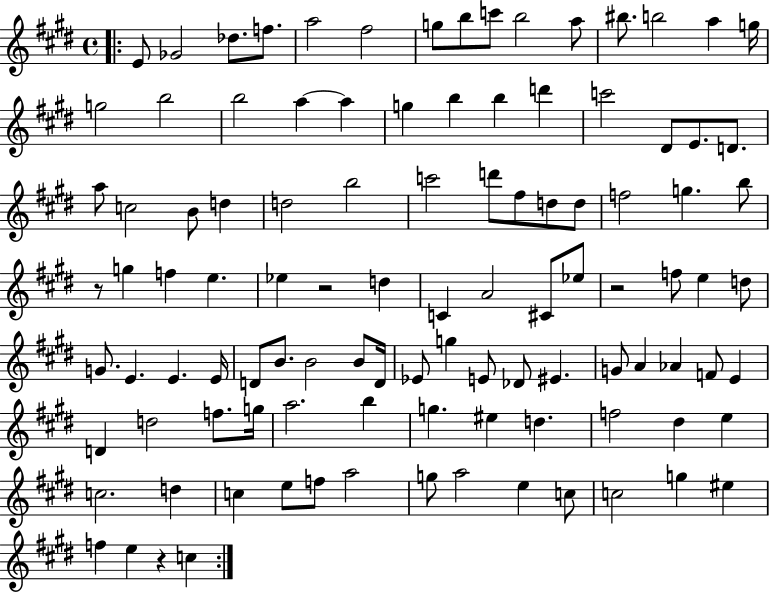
{
  \clef treble
  \time 4/4
  \defaultTimeSignature
  \key e \major
  \repeat volta 2 { \bar ".|:" e'8 ges'2 des''8. f''8. | a''2 fis''2 | g''8 b''8 c'''8 b''2 a''8 | bis''8. b''2 a''4 g''16 | \break g''2 b''2 | b''2 a''4~ a''4 | g''4 b''4 b''4 d'''4 | c'''2 dis'8 e'8. d'8. | \break a''8 c''2 b'8 d''4 | d''2 b''2 | c'''2 d'''8 fis''8 d''8 d''8 | f''2 g''4. b''8 | \break r8 g''4 f''4 e''4. | ees''4 r2 d''4 | c'4 a'2 cis'8 ees''8 | r2 f''8 e''4 d''8 | \break g'8. e'4. e'4. e'16 | d'8 b'8. b'2 b'8 d'16 | ees'8 g''4 e'8 des'8 eis'4. | g'8 a'4 aes'4 f'8 e'4 | \break d'4 d''2 f''8. g''16 | a''2. b''4 | g''4. eis''4 d''4. | f''2 dis''4 e''4 | \break c''2. d''4 | c''4 e''8 f''8 a''2 | g''8 a''2 e''4 c''8 | c''2 g''4 eis''4 | \break f''4 e''4 r4 c''4 | }
}